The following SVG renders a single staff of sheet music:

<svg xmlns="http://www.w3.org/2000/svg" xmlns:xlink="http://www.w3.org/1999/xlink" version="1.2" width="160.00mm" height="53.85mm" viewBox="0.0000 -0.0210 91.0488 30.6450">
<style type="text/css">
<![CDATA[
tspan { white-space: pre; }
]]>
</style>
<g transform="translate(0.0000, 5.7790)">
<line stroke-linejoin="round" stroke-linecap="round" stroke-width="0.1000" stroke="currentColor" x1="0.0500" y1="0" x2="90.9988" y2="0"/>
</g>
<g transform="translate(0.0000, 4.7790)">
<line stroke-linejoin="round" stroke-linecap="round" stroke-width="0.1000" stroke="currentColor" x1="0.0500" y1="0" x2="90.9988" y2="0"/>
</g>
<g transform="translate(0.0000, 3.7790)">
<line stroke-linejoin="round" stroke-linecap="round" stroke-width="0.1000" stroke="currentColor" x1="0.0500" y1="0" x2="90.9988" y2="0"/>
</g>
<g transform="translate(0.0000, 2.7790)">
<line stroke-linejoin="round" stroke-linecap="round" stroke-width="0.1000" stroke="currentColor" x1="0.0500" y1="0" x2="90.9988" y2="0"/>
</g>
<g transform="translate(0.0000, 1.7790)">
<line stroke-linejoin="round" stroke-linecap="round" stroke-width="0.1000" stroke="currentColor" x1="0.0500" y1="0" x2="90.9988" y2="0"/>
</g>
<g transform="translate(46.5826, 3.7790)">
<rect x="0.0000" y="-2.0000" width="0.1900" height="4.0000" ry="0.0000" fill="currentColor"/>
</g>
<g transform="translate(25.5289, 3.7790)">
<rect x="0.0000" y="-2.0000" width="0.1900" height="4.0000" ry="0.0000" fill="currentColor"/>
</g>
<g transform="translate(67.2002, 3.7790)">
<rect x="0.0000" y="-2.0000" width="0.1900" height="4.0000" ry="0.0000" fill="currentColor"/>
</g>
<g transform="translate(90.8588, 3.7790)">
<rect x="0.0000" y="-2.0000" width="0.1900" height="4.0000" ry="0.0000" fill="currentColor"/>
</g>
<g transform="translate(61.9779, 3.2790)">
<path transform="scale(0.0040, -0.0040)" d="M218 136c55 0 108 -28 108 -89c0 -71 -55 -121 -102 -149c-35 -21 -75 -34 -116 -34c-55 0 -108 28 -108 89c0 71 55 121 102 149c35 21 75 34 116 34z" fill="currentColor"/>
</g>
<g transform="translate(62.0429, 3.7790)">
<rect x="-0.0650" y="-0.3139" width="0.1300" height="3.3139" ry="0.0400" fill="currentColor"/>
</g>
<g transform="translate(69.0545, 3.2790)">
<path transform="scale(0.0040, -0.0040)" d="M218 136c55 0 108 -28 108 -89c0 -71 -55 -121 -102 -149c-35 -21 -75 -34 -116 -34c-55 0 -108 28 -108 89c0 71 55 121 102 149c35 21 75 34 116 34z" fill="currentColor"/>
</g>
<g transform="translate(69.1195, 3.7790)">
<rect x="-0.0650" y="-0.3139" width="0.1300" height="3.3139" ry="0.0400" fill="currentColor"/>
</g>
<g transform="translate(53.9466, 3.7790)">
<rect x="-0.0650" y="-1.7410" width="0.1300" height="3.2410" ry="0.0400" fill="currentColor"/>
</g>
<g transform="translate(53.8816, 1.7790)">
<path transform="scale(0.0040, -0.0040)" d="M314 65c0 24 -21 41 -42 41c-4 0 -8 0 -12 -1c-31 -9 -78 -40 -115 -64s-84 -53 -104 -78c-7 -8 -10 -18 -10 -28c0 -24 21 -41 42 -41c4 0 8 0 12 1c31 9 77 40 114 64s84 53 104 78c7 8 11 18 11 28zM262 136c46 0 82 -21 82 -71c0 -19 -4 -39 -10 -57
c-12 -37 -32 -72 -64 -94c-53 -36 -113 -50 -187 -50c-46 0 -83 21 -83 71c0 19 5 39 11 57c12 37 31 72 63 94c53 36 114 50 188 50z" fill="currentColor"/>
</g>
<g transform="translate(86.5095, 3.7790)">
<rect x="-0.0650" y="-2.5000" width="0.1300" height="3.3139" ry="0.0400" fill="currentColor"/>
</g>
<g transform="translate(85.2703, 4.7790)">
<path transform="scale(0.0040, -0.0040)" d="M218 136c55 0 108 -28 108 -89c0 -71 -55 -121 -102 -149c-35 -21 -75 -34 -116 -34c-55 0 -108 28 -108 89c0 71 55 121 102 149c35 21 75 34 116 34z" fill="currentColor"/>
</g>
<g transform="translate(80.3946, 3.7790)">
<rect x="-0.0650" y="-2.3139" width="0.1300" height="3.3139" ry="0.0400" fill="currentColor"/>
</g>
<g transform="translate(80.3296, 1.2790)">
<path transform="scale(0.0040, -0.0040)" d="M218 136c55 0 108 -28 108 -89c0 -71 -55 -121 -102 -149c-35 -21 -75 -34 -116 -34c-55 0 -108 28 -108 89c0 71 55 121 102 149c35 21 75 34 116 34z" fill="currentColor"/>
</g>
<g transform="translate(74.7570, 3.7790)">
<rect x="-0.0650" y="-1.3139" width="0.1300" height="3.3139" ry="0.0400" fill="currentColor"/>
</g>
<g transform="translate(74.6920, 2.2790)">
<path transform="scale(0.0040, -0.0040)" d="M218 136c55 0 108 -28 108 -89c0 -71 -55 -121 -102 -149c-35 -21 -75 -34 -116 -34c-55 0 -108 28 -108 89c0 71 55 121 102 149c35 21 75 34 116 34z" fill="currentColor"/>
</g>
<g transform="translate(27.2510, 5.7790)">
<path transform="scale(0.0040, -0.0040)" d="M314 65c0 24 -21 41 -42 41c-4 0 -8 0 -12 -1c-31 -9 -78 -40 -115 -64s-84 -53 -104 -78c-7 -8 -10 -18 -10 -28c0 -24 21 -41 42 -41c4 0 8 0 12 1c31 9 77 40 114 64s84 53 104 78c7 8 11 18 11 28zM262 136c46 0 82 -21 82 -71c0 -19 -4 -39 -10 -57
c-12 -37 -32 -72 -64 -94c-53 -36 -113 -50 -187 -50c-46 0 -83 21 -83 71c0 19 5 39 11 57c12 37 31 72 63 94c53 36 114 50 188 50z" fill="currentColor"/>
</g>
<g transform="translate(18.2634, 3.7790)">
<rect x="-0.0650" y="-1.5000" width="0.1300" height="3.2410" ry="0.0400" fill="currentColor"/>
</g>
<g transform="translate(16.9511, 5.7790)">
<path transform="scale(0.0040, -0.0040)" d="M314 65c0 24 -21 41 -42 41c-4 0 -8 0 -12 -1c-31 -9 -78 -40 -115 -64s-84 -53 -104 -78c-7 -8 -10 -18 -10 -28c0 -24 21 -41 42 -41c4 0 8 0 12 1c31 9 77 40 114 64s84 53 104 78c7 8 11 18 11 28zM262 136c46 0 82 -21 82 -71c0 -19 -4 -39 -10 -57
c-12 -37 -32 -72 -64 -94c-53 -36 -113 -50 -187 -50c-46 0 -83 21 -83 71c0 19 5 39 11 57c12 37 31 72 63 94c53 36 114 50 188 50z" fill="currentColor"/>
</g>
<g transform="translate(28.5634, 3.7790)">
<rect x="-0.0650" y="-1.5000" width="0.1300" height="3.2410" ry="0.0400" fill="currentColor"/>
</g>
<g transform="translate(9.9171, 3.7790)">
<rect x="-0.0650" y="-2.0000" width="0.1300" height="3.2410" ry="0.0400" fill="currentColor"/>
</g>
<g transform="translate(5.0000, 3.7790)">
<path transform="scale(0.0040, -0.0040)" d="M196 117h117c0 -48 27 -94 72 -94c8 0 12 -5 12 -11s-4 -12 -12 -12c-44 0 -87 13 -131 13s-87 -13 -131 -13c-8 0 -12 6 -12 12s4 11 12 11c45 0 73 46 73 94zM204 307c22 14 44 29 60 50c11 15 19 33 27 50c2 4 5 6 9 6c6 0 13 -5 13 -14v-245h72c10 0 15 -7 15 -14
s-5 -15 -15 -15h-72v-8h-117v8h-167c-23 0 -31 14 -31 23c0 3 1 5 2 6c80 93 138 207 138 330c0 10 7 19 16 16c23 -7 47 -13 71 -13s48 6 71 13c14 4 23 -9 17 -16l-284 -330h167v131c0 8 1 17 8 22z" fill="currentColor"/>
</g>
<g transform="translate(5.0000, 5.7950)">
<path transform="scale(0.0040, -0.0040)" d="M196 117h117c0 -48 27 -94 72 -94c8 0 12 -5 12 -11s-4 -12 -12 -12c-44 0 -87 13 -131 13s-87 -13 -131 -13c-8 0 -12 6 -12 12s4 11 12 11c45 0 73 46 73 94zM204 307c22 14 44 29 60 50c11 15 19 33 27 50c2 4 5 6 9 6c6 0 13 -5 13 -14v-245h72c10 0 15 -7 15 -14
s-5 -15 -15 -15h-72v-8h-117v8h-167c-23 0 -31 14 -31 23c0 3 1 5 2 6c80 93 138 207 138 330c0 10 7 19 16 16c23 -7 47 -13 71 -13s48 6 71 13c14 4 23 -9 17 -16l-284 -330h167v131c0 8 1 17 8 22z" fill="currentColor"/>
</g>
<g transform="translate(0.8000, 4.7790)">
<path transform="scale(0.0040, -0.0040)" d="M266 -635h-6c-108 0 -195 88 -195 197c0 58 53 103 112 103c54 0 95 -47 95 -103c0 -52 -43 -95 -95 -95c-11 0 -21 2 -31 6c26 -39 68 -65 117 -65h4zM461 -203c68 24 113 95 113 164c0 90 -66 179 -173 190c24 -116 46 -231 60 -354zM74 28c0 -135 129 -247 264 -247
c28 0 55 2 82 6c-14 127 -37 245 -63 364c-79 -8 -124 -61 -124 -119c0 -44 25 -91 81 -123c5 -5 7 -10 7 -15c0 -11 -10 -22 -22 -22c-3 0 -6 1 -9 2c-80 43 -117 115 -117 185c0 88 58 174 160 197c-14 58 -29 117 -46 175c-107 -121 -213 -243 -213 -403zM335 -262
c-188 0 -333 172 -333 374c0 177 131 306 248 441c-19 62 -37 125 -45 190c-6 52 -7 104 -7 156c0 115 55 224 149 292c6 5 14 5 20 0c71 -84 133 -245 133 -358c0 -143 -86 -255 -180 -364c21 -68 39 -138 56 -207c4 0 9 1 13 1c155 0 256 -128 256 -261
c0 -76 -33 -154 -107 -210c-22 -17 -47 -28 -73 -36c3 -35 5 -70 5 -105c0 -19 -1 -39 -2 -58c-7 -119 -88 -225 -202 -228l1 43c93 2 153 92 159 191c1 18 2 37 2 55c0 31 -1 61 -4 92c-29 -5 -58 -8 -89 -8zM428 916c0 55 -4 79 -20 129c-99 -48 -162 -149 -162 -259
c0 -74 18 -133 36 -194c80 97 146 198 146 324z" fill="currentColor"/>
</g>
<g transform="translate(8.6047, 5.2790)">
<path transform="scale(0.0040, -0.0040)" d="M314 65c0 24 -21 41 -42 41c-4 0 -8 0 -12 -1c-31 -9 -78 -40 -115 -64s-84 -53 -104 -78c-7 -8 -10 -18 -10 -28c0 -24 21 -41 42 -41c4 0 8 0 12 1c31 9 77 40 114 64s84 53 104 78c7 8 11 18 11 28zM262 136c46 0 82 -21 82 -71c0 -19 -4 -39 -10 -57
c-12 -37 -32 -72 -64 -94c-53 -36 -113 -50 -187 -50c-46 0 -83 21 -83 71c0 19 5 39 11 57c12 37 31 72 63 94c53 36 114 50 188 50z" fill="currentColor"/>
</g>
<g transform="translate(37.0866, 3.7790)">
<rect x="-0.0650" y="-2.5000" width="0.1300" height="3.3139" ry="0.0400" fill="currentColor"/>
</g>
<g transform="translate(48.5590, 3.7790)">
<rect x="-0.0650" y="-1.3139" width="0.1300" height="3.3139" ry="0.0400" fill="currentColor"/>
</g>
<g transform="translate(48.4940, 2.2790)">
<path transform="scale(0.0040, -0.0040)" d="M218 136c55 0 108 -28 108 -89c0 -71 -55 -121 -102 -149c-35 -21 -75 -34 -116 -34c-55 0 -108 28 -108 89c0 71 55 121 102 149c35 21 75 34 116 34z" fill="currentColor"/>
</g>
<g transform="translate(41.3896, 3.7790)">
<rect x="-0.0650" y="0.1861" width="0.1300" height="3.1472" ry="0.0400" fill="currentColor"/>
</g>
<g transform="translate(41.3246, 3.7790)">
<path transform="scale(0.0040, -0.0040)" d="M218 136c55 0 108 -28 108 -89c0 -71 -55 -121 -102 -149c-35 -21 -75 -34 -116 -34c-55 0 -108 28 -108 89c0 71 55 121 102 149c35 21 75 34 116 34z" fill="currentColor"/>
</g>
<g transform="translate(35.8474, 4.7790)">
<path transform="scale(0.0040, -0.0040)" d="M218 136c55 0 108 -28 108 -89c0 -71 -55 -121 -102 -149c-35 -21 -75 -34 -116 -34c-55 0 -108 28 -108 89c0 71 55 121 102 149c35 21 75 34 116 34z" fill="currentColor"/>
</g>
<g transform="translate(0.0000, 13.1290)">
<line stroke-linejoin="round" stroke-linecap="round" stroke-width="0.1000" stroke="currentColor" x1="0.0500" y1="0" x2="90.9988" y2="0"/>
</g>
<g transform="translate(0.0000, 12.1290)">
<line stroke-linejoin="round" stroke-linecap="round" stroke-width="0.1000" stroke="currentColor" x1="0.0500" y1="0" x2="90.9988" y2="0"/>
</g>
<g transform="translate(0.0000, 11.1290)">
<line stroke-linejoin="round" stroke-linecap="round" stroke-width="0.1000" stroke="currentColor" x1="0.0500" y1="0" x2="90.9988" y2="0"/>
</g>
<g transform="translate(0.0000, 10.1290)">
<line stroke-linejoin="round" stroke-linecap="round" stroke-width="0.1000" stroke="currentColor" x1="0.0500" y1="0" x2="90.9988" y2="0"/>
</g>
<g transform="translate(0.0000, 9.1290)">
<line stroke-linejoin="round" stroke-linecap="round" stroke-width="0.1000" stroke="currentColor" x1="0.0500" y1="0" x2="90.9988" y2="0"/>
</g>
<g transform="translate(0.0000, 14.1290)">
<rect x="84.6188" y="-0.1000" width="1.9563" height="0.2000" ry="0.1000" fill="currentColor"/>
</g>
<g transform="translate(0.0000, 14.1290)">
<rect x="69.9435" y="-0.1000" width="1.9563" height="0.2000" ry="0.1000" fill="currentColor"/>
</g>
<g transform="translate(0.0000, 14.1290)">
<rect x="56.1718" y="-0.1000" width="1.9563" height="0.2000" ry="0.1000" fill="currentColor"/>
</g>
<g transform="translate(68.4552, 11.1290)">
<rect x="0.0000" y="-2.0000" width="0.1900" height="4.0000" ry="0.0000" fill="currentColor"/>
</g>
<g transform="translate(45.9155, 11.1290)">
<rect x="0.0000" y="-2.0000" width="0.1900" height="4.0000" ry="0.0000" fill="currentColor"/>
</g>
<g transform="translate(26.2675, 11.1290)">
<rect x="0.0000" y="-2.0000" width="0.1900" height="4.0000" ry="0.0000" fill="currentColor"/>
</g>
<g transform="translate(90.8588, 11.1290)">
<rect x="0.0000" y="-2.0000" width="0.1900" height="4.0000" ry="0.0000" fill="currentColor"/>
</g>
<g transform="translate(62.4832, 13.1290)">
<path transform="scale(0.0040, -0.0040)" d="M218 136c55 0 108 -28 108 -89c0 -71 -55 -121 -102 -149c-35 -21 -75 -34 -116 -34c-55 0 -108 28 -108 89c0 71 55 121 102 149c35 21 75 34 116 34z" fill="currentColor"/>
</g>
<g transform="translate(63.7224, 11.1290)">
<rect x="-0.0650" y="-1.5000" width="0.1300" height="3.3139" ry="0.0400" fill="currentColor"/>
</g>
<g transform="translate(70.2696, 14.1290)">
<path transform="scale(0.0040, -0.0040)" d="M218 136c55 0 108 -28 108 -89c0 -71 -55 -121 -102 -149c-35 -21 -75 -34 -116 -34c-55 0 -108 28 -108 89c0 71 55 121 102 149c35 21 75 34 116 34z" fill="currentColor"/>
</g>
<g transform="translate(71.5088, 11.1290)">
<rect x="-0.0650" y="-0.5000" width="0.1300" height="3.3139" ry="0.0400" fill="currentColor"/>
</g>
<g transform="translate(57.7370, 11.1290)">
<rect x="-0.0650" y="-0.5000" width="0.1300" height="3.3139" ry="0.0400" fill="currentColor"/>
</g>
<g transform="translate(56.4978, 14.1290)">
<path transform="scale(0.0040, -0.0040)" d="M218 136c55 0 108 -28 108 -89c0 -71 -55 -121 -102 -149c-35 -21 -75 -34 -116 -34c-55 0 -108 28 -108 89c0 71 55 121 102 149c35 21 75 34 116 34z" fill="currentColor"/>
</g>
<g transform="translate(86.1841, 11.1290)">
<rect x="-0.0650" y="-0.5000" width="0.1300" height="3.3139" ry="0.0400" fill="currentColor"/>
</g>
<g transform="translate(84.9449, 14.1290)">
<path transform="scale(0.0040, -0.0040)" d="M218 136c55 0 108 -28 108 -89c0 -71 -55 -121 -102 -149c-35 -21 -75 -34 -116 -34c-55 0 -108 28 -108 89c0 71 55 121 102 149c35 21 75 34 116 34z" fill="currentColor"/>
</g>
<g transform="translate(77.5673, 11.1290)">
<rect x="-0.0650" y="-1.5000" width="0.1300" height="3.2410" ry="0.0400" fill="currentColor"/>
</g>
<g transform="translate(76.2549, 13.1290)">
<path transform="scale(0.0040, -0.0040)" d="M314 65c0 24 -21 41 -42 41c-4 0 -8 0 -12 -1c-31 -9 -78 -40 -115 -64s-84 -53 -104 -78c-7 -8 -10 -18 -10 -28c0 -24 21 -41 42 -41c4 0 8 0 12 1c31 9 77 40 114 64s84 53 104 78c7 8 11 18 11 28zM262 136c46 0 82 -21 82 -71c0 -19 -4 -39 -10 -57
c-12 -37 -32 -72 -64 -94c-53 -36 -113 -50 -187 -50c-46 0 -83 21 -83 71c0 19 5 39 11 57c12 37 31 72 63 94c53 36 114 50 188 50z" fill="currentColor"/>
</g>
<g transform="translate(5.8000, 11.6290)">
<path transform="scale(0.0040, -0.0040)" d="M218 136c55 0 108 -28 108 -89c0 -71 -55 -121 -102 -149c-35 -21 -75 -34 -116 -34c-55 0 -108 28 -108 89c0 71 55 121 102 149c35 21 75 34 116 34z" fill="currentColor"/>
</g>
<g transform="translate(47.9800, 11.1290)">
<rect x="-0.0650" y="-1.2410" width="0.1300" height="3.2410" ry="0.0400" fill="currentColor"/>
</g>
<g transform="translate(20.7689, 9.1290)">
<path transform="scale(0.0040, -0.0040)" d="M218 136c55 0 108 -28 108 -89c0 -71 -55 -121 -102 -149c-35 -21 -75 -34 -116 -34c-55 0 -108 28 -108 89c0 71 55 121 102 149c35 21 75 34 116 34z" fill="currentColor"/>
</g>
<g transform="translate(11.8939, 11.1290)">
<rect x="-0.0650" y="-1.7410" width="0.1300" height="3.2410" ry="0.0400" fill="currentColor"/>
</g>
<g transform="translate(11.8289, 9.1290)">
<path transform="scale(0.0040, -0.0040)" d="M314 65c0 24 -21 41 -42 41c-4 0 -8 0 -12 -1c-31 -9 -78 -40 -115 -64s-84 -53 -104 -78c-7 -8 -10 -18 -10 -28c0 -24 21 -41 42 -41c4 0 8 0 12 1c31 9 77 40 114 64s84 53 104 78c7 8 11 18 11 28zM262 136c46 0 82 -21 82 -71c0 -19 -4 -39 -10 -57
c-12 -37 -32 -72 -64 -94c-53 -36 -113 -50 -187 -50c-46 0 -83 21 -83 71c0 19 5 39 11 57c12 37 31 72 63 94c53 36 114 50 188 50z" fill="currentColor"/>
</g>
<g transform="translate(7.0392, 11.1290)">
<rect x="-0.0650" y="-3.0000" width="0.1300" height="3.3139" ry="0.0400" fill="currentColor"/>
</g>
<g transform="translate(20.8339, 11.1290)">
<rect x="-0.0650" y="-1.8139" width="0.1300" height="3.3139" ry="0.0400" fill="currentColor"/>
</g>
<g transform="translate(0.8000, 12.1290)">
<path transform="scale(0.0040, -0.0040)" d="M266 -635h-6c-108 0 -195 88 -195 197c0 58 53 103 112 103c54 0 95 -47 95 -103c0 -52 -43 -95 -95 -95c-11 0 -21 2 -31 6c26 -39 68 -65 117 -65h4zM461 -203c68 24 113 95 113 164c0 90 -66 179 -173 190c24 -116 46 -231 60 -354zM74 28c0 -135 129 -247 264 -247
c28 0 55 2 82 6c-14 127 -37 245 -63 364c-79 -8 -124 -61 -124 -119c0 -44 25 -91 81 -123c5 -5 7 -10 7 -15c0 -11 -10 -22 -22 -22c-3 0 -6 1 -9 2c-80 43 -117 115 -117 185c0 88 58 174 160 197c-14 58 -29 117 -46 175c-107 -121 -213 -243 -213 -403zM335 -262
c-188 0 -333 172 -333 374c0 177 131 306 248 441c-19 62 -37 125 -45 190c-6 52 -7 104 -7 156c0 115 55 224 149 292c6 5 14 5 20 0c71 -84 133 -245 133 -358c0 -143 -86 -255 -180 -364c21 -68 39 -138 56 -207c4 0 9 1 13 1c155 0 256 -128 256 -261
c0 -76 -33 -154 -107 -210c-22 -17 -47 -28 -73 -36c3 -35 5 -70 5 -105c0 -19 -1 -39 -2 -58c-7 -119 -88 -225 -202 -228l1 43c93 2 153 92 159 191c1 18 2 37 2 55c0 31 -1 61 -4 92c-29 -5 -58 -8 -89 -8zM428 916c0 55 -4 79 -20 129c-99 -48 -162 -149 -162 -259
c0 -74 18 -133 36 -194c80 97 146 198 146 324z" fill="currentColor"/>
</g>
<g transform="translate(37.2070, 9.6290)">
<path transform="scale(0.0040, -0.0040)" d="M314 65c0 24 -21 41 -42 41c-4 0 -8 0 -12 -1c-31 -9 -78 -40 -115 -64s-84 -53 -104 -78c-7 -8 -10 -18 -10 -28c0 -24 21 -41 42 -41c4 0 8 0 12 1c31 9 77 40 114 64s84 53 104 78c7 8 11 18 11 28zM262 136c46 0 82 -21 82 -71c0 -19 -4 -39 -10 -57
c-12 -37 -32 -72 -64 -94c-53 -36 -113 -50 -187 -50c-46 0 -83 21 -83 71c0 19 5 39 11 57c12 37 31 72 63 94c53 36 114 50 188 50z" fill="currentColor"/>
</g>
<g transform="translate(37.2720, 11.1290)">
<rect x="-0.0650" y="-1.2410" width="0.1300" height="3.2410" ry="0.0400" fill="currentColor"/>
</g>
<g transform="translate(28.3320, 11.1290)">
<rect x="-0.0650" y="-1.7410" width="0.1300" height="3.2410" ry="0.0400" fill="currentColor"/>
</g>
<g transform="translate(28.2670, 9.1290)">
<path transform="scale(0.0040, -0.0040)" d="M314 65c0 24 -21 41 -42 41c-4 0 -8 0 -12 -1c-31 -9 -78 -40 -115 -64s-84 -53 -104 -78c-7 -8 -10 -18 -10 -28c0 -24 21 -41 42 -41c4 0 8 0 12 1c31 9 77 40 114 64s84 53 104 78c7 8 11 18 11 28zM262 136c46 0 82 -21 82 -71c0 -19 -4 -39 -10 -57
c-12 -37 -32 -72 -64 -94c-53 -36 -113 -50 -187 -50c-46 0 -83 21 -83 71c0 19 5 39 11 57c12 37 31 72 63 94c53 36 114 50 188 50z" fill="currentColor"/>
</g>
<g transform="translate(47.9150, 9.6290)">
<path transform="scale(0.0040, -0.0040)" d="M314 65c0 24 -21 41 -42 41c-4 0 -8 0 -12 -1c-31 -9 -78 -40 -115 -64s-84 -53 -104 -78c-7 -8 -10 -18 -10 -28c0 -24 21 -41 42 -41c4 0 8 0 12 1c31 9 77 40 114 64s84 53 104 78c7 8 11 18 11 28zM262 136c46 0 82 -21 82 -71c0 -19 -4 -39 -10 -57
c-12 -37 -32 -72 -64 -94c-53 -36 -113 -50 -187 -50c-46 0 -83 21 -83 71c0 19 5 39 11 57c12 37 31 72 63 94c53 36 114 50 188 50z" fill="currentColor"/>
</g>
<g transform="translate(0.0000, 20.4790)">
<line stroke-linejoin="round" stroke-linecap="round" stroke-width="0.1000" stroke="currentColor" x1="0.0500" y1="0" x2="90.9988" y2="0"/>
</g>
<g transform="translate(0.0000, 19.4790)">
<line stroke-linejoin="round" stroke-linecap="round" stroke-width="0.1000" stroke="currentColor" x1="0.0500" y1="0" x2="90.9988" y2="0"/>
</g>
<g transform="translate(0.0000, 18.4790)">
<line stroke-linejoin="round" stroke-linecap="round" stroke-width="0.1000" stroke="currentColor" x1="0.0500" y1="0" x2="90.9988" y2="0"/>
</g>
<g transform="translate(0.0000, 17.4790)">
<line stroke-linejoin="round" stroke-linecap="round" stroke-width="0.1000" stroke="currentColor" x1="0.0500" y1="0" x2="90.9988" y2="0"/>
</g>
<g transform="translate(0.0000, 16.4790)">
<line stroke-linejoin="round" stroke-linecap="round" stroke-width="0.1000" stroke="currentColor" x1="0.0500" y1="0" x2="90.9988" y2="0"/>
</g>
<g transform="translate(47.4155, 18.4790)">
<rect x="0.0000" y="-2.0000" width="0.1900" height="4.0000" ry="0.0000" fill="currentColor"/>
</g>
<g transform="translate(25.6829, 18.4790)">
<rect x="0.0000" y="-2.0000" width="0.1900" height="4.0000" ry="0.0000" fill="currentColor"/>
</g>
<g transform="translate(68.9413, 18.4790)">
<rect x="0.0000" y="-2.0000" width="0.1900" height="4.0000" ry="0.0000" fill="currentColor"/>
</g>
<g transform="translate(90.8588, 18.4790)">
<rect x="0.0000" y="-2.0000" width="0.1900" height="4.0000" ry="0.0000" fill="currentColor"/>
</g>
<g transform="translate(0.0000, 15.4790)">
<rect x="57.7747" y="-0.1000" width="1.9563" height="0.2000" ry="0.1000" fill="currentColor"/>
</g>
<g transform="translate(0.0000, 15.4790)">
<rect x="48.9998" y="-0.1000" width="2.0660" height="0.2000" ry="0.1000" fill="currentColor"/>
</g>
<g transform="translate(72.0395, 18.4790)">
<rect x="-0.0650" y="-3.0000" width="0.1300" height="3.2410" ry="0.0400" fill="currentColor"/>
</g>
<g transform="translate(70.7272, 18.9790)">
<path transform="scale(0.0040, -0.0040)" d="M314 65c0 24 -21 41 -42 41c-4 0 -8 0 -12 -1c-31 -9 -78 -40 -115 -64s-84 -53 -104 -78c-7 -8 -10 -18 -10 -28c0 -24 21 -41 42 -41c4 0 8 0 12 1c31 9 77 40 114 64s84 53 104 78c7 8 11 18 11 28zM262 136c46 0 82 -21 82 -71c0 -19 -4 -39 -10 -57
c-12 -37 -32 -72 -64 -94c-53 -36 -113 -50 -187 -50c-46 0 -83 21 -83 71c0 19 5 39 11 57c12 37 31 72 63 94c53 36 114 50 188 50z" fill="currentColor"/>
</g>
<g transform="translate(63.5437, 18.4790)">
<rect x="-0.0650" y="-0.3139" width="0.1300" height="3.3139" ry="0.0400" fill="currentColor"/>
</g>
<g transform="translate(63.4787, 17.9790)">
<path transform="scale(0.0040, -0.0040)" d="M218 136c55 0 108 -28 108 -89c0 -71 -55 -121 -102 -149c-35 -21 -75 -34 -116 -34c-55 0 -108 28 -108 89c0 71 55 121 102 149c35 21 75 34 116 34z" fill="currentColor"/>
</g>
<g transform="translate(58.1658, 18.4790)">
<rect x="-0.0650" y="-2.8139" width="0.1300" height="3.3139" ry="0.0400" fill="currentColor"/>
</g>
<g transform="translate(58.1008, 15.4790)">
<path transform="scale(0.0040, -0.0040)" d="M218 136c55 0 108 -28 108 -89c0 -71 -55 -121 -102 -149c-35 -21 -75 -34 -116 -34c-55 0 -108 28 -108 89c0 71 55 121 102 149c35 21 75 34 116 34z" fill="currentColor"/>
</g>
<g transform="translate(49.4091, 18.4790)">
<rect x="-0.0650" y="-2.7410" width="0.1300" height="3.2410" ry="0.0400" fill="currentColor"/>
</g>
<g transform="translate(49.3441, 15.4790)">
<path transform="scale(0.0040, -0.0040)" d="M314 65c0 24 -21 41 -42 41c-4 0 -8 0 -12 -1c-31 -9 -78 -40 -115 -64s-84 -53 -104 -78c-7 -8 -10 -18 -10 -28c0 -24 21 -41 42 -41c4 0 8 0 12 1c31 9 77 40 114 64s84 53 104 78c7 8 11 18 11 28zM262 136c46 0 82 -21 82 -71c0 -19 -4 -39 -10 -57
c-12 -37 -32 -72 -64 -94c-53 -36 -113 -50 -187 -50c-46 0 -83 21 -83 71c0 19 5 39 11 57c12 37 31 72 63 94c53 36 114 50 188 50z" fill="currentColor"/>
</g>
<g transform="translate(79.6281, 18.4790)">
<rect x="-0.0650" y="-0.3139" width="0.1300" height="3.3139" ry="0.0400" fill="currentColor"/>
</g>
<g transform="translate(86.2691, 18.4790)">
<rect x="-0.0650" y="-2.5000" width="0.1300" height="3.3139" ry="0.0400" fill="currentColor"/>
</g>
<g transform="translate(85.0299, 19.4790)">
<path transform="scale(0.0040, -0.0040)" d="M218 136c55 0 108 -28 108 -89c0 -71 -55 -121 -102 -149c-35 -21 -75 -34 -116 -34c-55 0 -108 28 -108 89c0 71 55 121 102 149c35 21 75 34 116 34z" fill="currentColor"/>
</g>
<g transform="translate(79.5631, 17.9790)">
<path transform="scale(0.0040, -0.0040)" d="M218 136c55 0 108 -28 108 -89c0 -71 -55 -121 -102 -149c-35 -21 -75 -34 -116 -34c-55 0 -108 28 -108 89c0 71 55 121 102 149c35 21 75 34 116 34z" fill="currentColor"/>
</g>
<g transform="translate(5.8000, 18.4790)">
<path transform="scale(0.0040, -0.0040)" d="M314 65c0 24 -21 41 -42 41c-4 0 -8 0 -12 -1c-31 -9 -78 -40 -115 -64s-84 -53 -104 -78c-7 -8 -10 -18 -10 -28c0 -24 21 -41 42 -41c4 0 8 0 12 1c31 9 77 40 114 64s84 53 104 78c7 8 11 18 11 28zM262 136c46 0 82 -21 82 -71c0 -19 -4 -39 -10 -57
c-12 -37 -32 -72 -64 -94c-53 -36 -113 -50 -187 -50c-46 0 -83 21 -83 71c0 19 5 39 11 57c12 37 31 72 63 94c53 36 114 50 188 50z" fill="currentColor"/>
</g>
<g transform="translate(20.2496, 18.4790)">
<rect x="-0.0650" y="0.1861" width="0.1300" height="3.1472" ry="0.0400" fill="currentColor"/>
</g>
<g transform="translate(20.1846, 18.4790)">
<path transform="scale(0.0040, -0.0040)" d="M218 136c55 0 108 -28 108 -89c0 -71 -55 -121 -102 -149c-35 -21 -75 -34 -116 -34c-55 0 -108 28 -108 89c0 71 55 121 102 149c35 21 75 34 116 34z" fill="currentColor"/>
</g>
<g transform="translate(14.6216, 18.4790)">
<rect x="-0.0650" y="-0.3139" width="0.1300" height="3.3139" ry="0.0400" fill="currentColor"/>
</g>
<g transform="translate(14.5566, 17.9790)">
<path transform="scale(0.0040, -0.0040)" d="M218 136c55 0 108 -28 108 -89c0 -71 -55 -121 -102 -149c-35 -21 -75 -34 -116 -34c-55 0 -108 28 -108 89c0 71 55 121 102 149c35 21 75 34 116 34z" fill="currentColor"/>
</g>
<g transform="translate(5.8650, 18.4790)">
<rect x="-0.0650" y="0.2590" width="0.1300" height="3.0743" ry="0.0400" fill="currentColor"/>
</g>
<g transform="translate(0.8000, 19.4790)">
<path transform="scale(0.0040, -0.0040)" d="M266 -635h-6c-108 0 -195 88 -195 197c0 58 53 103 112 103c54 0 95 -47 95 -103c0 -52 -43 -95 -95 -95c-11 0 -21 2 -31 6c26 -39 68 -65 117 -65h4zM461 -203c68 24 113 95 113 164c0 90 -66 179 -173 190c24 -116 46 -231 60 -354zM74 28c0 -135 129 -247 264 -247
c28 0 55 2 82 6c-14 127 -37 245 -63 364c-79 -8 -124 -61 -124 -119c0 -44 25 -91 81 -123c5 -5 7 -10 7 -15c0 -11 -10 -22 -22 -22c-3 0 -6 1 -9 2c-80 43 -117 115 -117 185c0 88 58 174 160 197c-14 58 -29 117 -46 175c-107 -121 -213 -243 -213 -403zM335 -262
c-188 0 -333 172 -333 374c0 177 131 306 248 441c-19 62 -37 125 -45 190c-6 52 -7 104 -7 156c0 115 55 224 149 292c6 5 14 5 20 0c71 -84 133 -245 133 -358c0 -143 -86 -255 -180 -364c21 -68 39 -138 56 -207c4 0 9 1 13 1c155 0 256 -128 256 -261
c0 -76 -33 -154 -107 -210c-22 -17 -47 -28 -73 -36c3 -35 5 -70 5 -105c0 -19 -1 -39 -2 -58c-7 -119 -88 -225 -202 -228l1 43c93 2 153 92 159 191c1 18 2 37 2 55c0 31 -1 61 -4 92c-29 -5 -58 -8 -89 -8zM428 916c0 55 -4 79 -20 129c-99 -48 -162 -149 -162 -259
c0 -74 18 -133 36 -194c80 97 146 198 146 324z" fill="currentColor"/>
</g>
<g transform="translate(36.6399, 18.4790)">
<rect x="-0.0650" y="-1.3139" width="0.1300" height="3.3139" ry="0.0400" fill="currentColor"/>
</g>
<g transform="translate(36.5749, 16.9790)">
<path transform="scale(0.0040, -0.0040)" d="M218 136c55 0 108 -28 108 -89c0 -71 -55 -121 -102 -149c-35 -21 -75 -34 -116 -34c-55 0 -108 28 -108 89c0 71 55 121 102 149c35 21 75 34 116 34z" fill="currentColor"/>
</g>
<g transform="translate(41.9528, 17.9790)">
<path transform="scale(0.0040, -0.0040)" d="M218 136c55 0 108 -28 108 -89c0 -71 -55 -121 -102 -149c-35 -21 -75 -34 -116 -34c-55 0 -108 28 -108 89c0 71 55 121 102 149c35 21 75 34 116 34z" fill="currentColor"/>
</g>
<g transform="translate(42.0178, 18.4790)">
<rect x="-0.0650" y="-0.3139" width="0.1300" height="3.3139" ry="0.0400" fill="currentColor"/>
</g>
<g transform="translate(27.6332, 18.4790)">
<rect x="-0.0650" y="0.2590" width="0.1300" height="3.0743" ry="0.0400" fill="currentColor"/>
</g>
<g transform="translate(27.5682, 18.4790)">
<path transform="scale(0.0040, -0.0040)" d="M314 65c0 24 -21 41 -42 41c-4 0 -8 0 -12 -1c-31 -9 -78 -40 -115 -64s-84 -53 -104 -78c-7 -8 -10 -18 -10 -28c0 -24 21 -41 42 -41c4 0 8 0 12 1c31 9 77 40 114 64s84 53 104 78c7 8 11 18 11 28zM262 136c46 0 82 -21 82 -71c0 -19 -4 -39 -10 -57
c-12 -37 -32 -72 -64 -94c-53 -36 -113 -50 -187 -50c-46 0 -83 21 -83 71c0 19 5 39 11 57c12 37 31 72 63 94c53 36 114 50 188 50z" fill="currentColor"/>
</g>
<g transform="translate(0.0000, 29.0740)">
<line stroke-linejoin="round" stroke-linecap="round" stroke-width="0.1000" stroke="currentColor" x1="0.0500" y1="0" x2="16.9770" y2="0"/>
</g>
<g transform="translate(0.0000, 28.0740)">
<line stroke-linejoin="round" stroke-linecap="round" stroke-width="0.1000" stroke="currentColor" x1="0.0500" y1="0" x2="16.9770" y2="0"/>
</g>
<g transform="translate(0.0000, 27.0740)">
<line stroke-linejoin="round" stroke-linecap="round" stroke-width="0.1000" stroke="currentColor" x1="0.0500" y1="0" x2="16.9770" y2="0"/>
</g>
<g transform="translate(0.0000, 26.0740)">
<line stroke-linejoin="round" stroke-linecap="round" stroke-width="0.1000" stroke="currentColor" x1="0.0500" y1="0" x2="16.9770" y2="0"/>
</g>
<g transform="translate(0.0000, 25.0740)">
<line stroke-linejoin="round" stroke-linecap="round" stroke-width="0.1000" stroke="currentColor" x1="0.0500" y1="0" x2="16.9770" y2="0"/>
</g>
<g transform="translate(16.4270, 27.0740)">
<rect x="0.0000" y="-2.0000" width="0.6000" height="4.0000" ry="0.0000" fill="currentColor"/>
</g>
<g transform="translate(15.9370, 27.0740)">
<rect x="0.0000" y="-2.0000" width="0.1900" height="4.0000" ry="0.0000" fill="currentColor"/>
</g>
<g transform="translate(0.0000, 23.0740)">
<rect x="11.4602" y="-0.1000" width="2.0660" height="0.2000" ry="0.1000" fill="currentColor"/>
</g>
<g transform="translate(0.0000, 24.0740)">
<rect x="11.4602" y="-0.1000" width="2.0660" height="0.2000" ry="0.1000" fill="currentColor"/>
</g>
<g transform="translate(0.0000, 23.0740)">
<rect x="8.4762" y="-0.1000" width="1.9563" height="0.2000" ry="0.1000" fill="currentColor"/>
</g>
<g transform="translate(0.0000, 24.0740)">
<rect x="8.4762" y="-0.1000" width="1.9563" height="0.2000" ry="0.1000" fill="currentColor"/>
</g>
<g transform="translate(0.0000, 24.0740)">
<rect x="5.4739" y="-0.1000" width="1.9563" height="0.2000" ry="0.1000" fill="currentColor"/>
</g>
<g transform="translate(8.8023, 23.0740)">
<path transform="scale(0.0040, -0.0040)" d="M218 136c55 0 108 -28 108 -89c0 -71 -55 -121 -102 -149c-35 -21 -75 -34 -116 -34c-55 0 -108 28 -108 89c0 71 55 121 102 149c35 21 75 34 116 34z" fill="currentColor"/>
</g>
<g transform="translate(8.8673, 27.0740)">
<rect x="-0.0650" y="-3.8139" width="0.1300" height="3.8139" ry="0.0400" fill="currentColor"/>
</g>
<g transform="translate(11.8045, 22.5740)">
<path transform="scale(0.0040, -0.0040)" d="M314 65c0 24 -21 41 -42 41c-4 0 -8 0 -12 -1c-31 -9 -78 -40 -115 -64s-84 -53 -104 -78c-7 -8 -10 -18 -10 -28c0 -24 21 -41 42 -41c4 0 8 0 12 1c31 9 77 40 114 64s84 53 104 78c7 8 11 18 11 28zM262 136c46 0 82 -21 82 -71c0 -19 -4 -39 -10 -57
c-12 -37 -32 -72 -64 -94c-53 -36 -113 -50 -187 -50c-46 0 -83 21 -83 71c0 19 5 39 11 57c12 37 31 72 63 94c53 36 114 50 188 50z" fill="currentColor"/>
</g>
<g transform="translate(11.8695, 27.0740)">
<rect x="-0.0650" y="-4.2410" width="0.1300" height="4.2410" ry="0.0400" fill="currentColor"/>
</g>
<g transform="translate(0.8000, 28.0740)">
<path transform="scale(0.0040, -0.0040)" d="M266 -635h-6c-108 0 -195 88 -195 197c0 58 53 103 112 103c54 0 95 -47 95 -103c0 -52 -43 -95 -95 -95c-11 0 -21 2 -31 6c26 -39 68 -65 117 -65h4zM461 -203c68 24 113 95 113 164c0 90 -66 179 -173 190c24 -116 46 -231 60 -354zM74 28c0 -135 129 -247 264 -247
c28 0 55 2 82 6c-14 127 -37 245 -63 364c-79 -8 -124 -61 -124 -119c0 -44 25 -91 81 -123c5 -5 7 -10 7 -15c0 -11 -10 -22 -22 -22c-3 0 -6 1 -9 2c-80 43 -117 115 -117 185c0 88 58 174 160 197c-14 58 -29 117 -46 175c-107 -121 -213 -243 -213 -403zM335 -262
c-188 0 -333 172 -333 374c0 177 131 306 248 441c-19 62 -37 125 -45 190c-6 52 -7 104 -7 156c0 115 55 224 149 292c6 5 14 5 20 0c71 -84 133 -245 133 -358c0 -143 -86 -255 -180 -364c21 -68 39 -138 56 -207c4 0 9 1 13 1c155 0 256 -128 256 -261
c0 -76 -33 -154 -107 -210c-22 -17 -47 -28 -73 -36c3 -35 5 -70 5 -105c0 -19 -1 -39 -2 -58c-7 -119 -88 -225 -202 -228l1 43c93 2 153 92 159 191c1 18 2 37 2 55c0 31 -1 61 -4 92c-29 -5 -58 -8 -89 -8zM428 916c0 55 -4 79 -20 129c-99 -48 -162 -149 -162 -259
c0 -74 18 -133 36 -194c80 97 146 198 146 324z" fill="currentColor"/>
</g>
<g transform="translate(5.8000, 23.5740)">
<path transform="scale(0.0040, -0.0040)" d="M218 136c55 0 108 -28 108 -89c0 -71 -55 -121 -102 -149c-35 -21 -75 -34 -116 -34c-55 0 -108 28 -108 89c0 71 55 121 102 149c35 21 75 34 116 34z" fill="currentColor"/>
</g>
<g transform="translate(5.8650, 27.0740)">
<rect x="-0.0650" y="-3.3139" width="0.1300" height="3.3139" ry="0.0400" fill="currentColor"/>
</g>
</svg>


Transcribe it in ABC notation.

X:1
T:
M:4/4
L:1/8
K:C
F4 E4 | E4 G2 B2 | e2 f4 c2 | c2 e2 g2 G2 |
A2 f4 f2 | f4 e4 | e4 C2 E2 | C2 E4 C2 |
B4 c2 B2 | B4 e2 c2 | a4 a2 c2 | A4 c2 G2 |
b2 c'2 d'4 |]